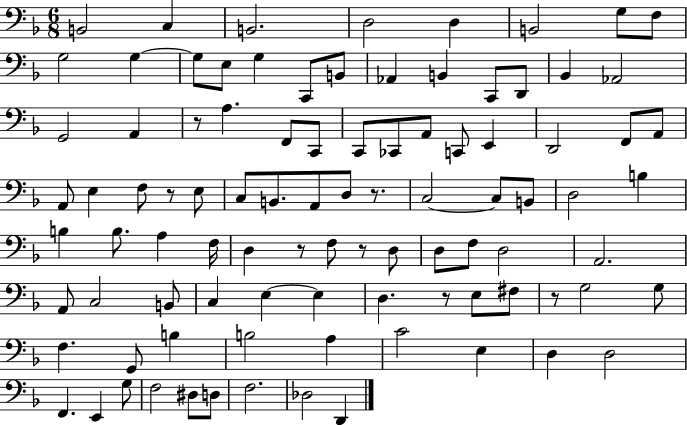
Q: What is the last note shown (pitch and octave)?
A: D2